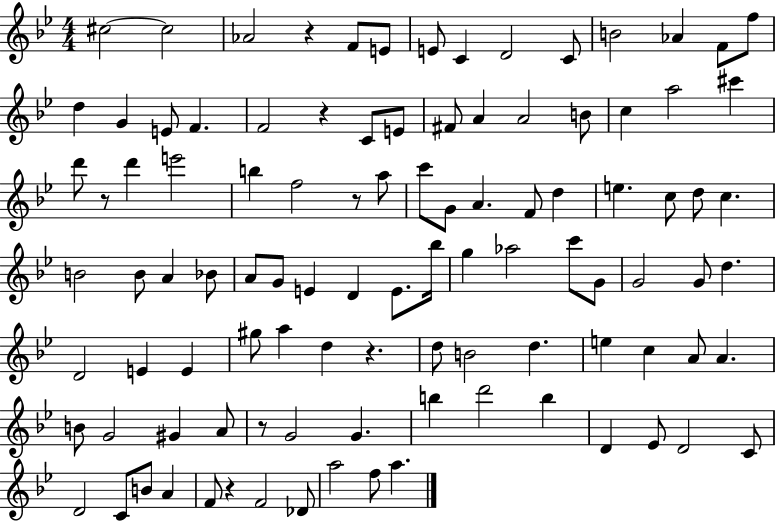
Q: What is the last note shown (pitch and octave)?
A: A5